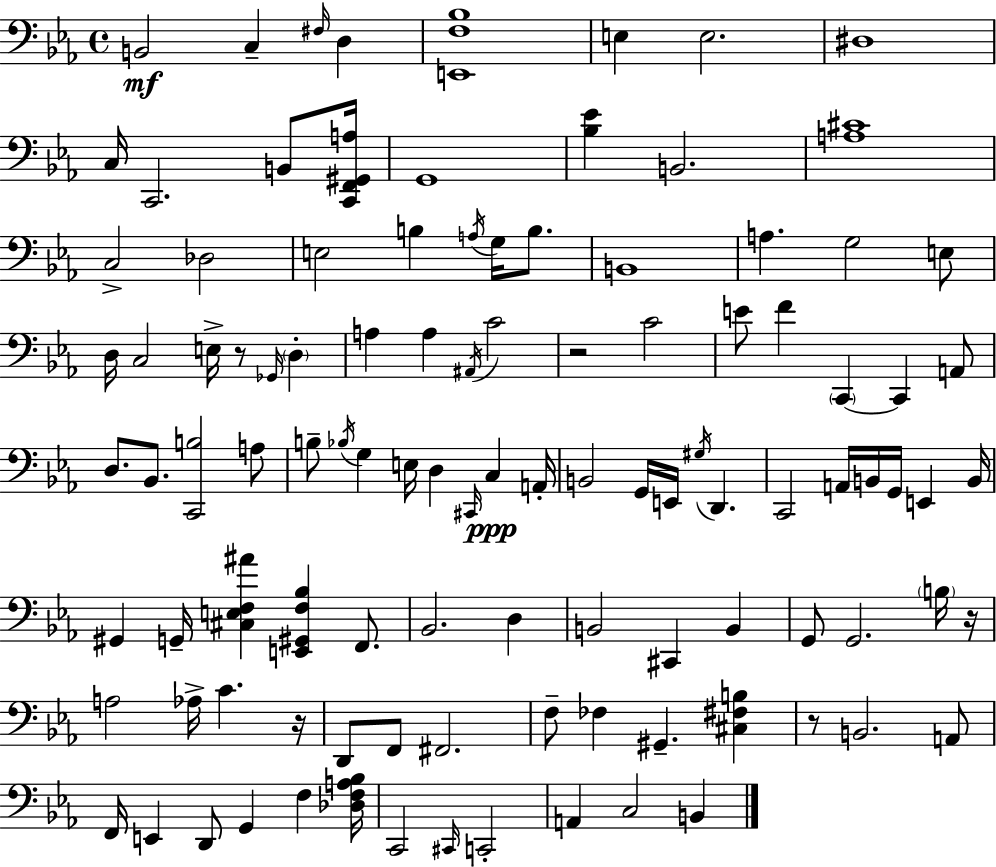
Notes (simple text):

B2/h C3/q {F#3/s} D3/q [E2,F3,Bb3]/w E3/q E3/h. D#3/w C3/s C2/h. B2/e [C2,F2,G#2,A3]/s G2/w [Bb3,Eb4]/q B2/h. [A3,C#4]/w C3/h Db3/h E3/h B3/q {A3/s} G3/s B3/e. B2/w A3/q. G3/h E3/e D3/s C3/h E3/s R/e {Gb2/s} D3/q A3/q A3/q {A#2/s} C4/h R/h C4/h E4/e F4/q C2/q C2/q A2/e D3/e. Bb2/e. [C2,B3]/h A3/e B3/e {Bb3/s} G3/q E3/s D3/q {C#2/s} C3/q A2/s B2/h G2/s E2/s {G#3/s} D2/q. C2/h A2/s B2/s G2/s E2/q B2/s G#2/q G2/s [C#3,E3,F3,A#4]/q [E2,G#2,F3,Bb3]/q F2/e. Bb2/h. D3/q B2/h C#2/q B2/q G2/e G2/h. B3/s R/s A3/h Ab3/s C4/q. R/s D2/e F2/e F#2/h. F3/e Fb3/q G#2/q. [C#3,F#3,B3]/q R/e B2/h. A2/e F2/s E2/q D2/e G2/q F3/q [Db3,F3,A3,Bb3]/s C2/h {C#2/s} C2/h A2/q C3/h B2/q